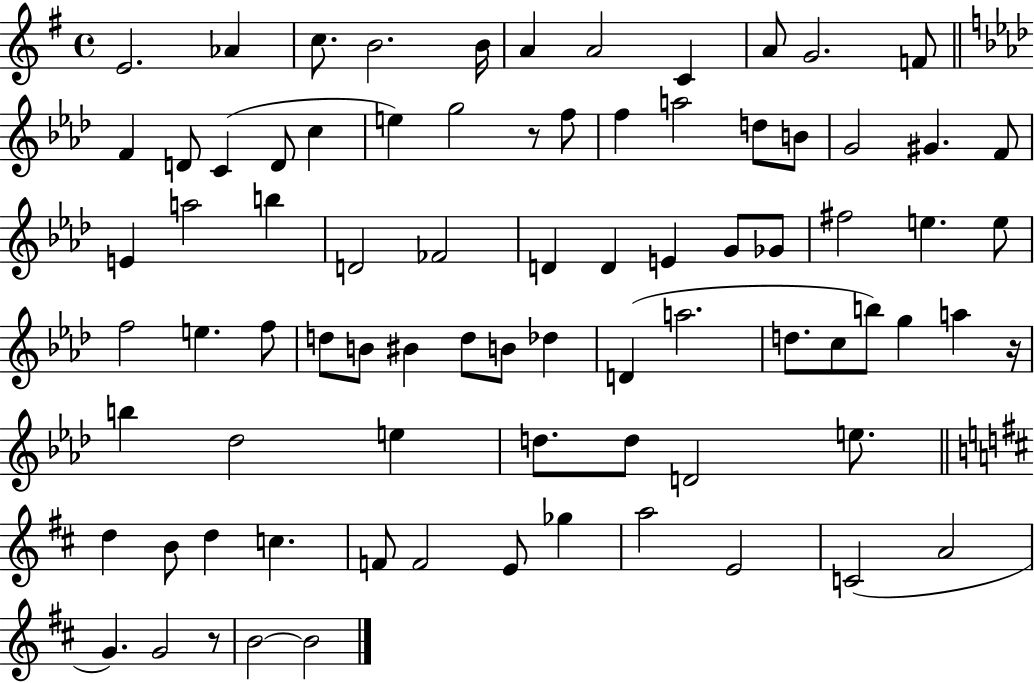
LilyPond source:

{
  \clef treble
  \time 4/4
  \defaultTimeSignature
  \key g \major
  e'2. aes'4 | c''8. b'2. b'16 | a'4 a'2 c'4 | a'8 g'2. f'8 | \break \bar "||" \break \key aes \major f'4 d'8 c'4( d'8 c''4 | e''4) g''2 r8 f''8 | f''4 a''2 d''8 b'8 | g'2 gis'4. f'8 | \break e'4 a''2 b''4 | d'2 fes'2 | d'4 d'4 e'4 g'8 ges'8 | fis''2 e''4. e''8 | \break f''2 e''4. f''8 | d''8 b'8 bis'4 d''8 b'8 des''4 | d'4( a''2. | d''8. c''8 b''8) g''4 a''4 r16 | \break b''4 des''2 e''4 | d''8. d''8 d'2 e''8. | \bar "||" \break \key d \major d''4 b'8 d''4 c''4. | f'8 f'2 e'8 ges''4 | a''2 e'2 | c'2( a'2 | \break g'4.) g'2 r8 | b'2~ b'2 | \bar "|."
}